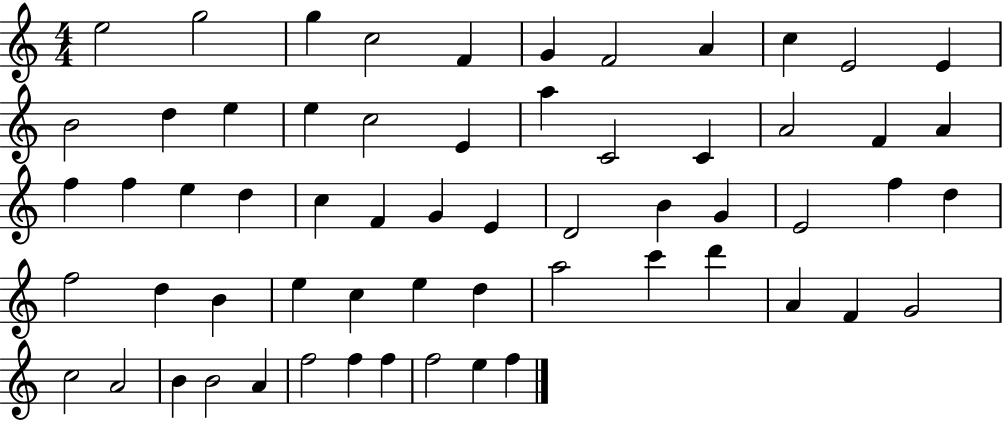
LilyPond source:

{
  \clef treble
  \numericTimeSignature
  \time 4/4
  \key c \major
  e''2 g''2 | g''4 c''2 f'4 | g'4 f'2 a'4 | c''4 e'2 e'4 | \break b'2 d''4 e''4 | e''4 c''2 e'4 | a''4 c'2 c'4 | a'2 f'4 a'4 | \break f''4 f''4 e''4 d''4 | c''4 f'4 g'4 e'4 | d'2 b'4 g'4 | e'2 f''4 d''4 | \break f''2 d''4 b'4 | e''4 c''4 e''4 d''4 | a''2 c'''4 d'''4 | a'4 f'4 g'2 | \break c''2 a'2 | b'4 b'2 a'4 | f''2 f''4 f''4 | f''2 e''4 f''4 | \break \bar "|."
}